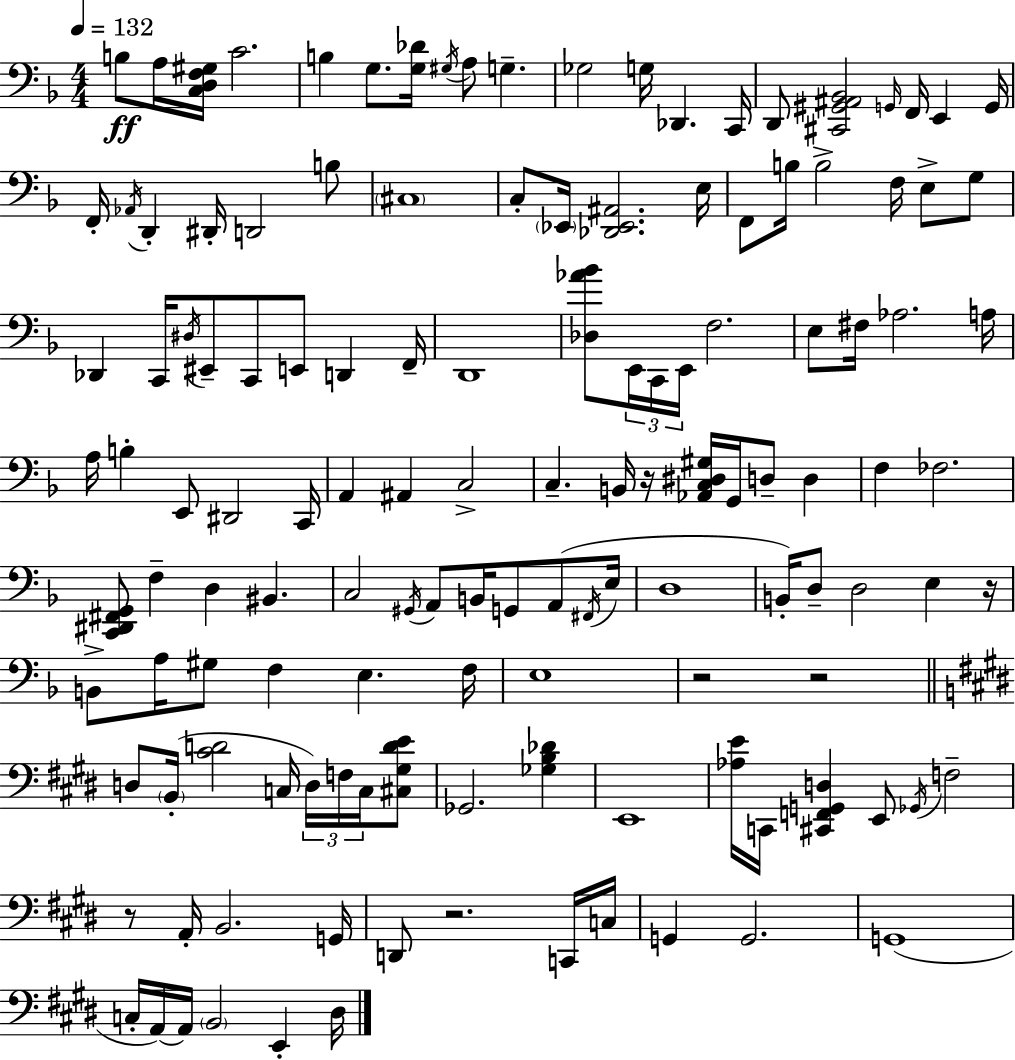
B3/e A3/s [C3,D3,F3,G#3]/s C4/h. B3/q G3/e. [G3,Db4]/s {G#3/s} A3/e G3/q. Gb3/h G3/s Db2/q. C2/s D2/e [C#2,G#2,A#2,Bb2]/h {G2/s} F2/s E2/q G2/s F2/s {Ab2/s} D2/q D#2/s D2/h B3/e C#3/w C3/e Eb2/s [Db2,Eb2,A#2]/h. E3/s F2/e B3/s B3/h F3/s E3/e G3/e Db2/q C2/s {D#3/s} E#2/e C2/e E2/e D2/q F2/s D2/w [Db3,Ab4,Bb4]/e 3(E2/s C2/s E2/s) F3/h. E3/e F#3/s Ab3/h. A3/s A3/s B3/q E2/e D#2/h C2/s A2/q A#2/q C3/h C3/q. B2/s R/s [Ab2,C3,D#3,G#3]/s G2/s D3/e D3/q F3/q Fb3/h. [C2,D#2,F#2,G2]/e F3/q D3/q B#2/q. C3/h {G#2/s} A2/e B2/s G2/e A2/e {F#2/s} E3/s D3/w B2/s D3/e D3/h E3/q R/s B2/e A3/s G#3/e F3/q E3/q. F3/s E3/w R/h R/h D3/e B2/s [C#4,D4]/h C3/s 3(D3/s F3/s C3/s) [C#3,G#3,D4,E4]/e Gb2/h. [Gb3,B3,Db4]/q E2/w [Ab3,E4]/s C2/s [C#2,F2,G2,D3]/q E2/e {Gb2/s} F3/h R/e A2/s B2/h. G2/s D2/e R/h. C2/s C3/s G2/q G2/h. G2/w C3/s A2/s A2/s B2/h E2/q D#3/s